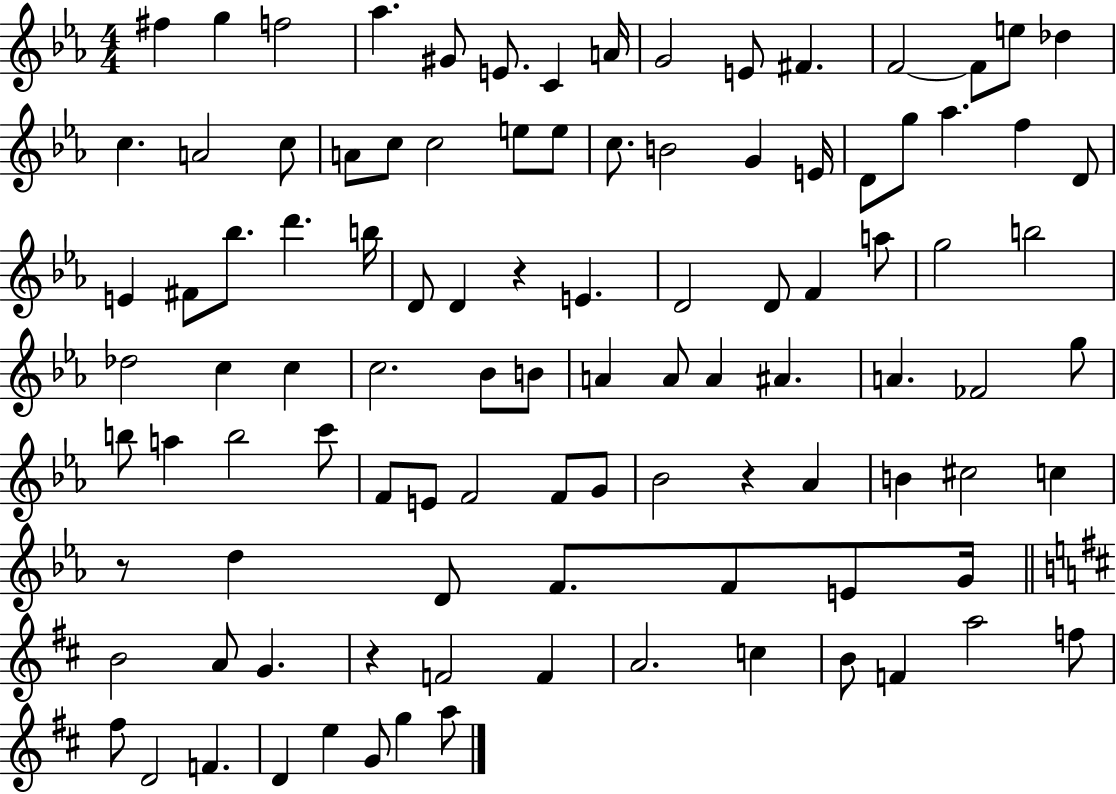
F#5/q G5/q F5/h Ab5/q. G#4/e E4/e. C4/q A4/s G4/h E4/e F#4/q. F4/h F4/e E5/e Db5/q C5/q. A4/h C5/e A4/e C5/e C5/h E5/e E5/e C5/e. B4/h G4/q E4/s D4/e G5/e Ab5/q. F5/q D4/e E4/q F#4/e Bb5/e. D6/q. B5/s D4/e D4/q R/q E4/q. D4/h D4/e F4/q A5/e G5/h B5/h Db5/h C5/q C5/q C5/h. Bb4/e B4/e A4/q A4/e A4/q A#4/q. A4/q. Fb4/h G5/e B5/e A5/q B5/h C6/e F4/e E4/e F4/h F4/e G4/e Bb4/h R/q Ab4/q B4/q C#5/h C5/q R/e D5/q D4/e F4/e. F4/e E4/e G4/s B4/h A4/e G4/q. R/q F4/h F4/q A4/h. C5/q B4/e F4/q A5/h F5/e F#5/e D4/h F4/q. D4/q E5/q G4/e G5/q A5/e